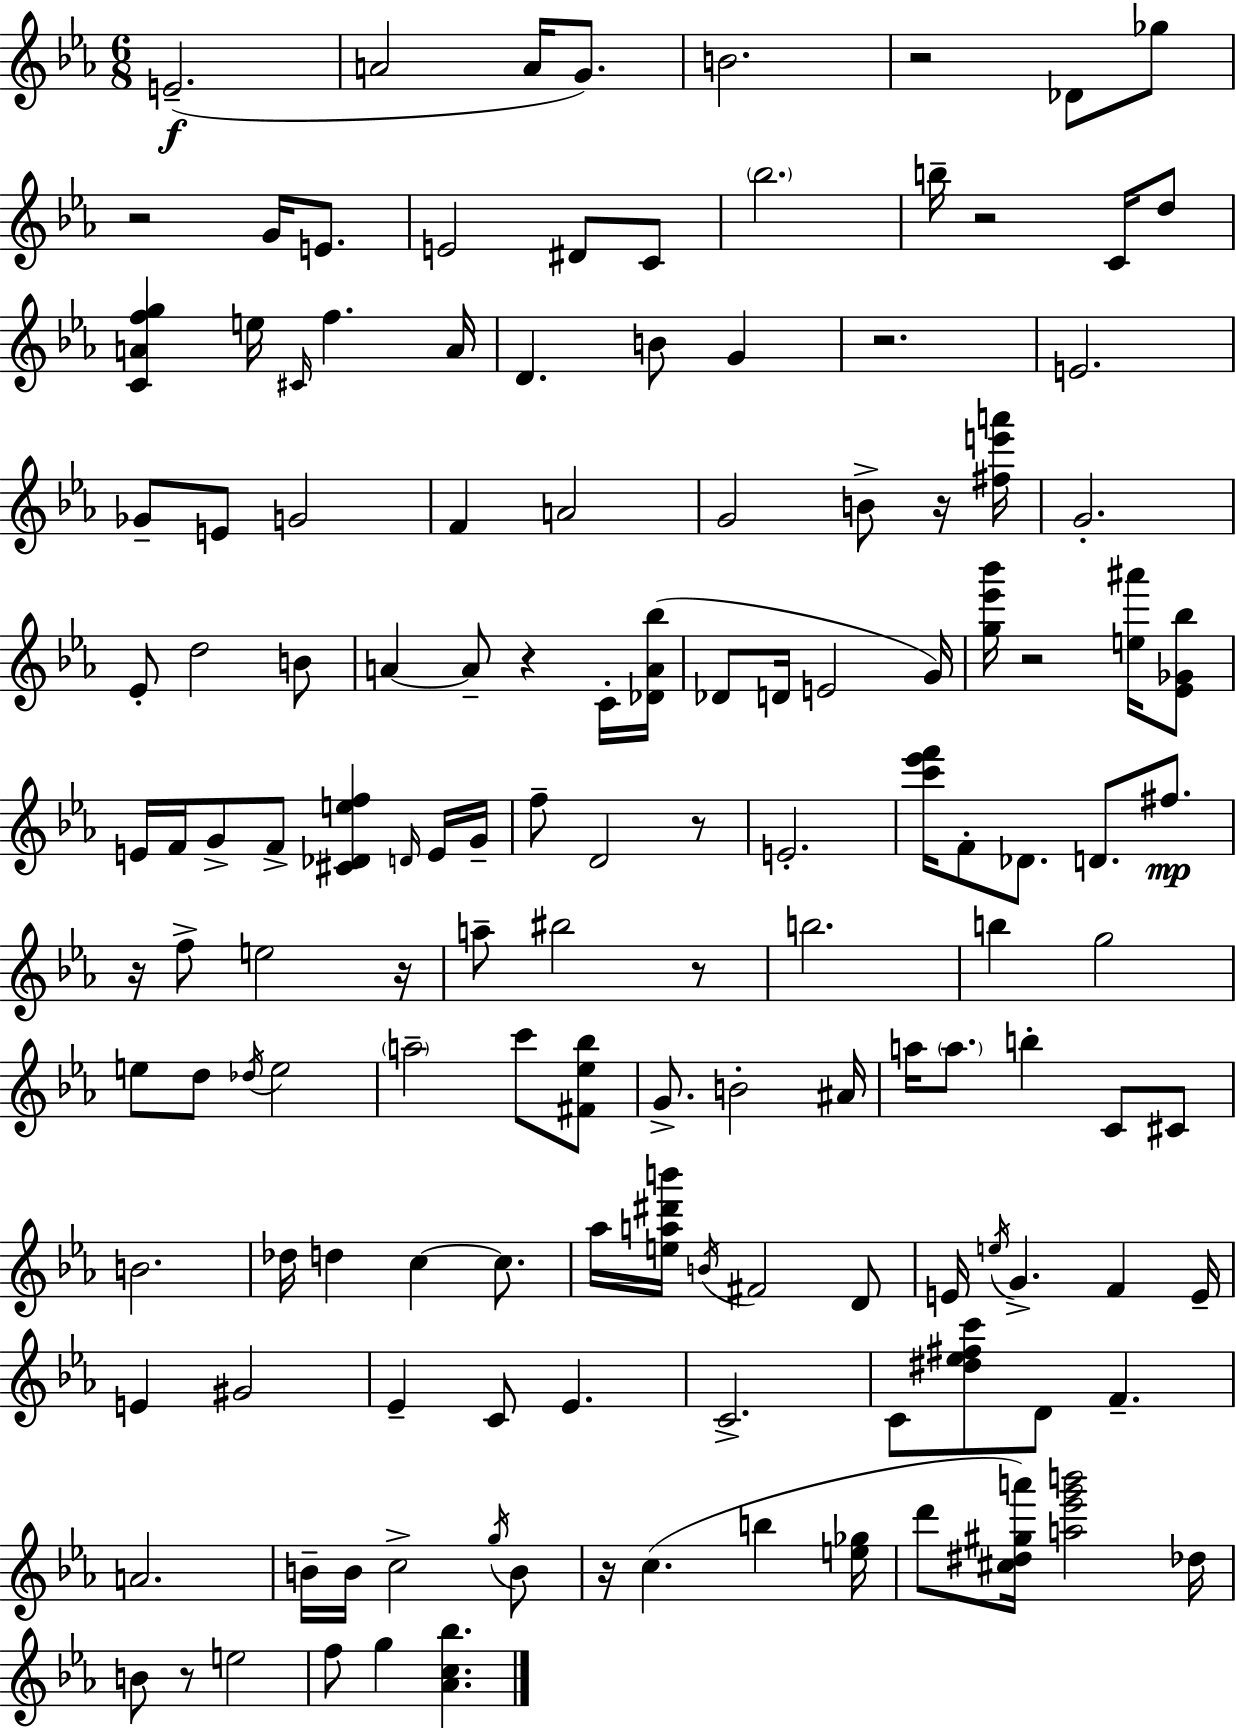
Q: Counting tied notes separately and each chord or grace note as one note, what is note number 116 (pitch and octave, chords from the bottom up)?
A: G5